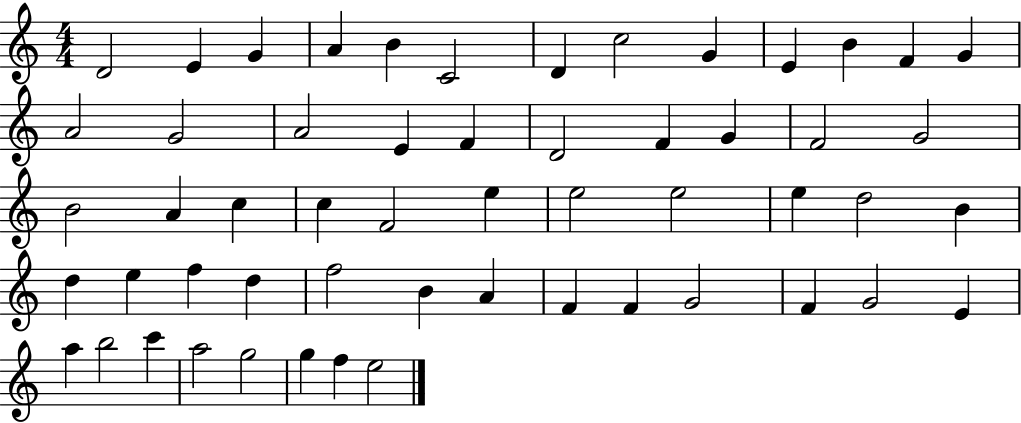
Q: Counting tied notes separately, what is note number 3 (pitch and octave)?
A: G4